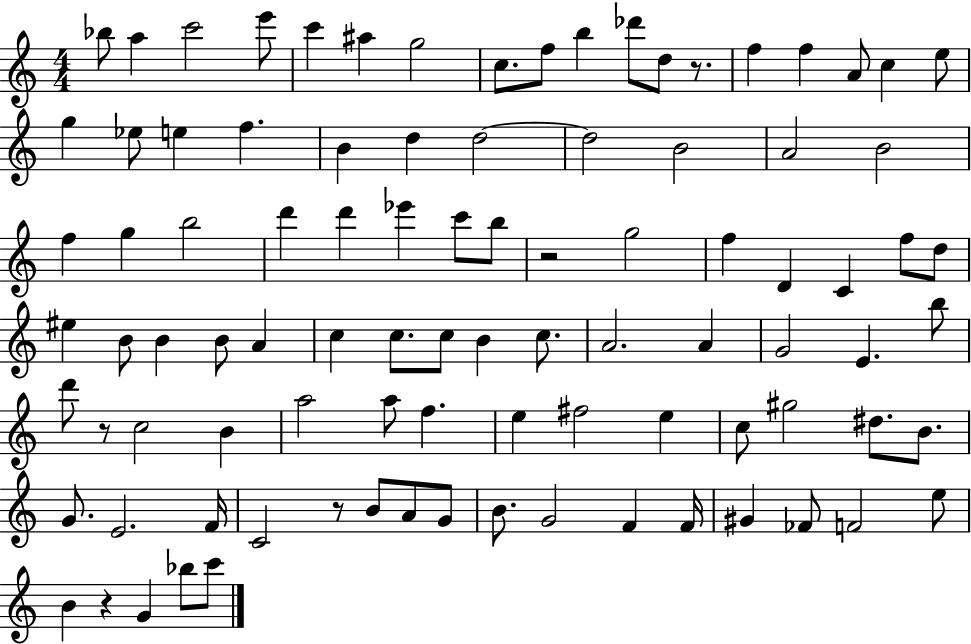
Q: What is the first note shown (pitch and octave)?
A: Bb5